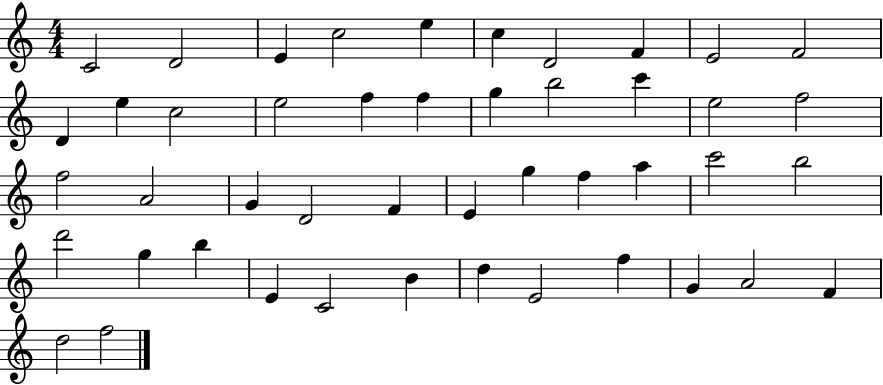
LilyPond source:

{
  \clef treble
  \numericTimeSignature
  \time 4/4
  \key c \major
  c'2 d'2 | e'4 c''2 e''4 | c''4 d'2 f'4 | e'2 f'2 | \break d'4 e''4 c''2 | e''2 f''4 f''4 | g''4 b''2 c'''4 | e''2 f''2 | \break f''2 a'2 | g'4 d'2 f'4 | e'4 g''4 f''4 a''4 | c'''2 b''2 | \break d'''2 g''4 b''4 | e'4 c'2 b'4 | d''4 e'2 f''4 | g'4 a'2 f'4 | \break d''2 f''2 | \bar "|."
}